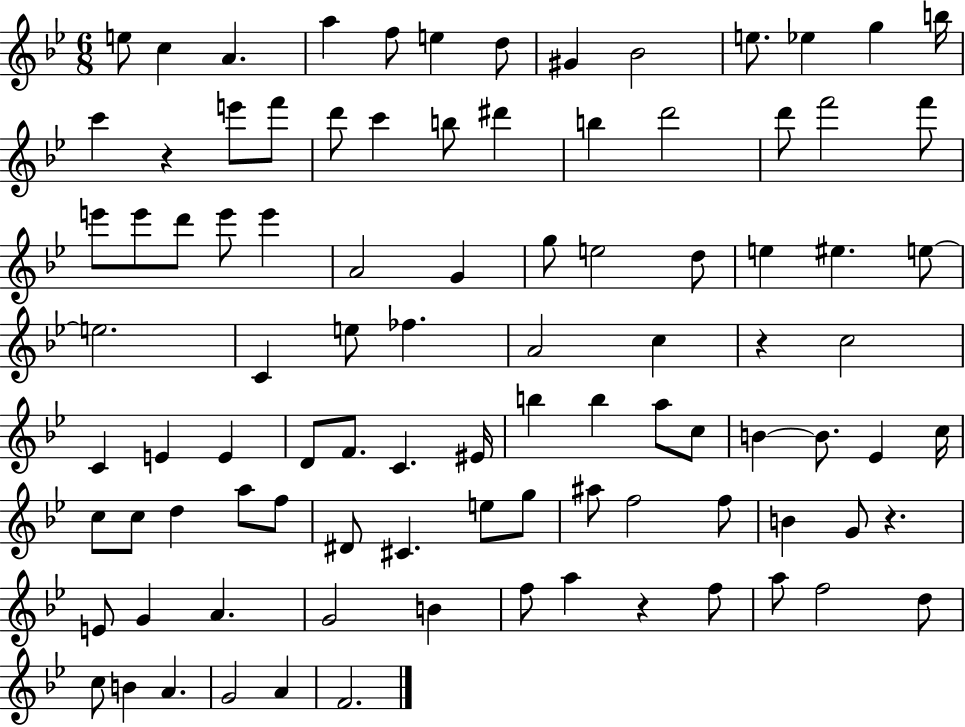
E5/e C5/q A4/q. A5/q F5/e E5/q D5/e G#4/q Bb4/h E5/e. Eb5/q G5/q B5/s C6/q R/q E6/e F6/e D6/e C6/q B5/e D#6/q B5/q D6/h D6/e F6/h F6/e E6/e E6/e D6/e E6/e E6/q A4/h G4/q G5/e E5/h D5/e E5/q E#5/q. E5/e E5/h. C4/q E5/e Fb5/q. A4/h C5/q R/q C5/h C4/q E4/q E4/q D4/e F4/e. C4/q. E#4/s B5/q B5/q A5/e C5/e B4/q B4/e. Eb4/q C5/s C5/e C5/e D5/q A5/e F5/e D#4/e C#4/q. E5/e G5/e A#5/e F5/h F5/e B4/q G4/e R/q. E4/e G4/q A4/q. G4/h B4/q F5/e A5/q R/q F5/e A5/e F5/h D5/e C5/e B4/q A4/q. G4/h A4/q F4/h.